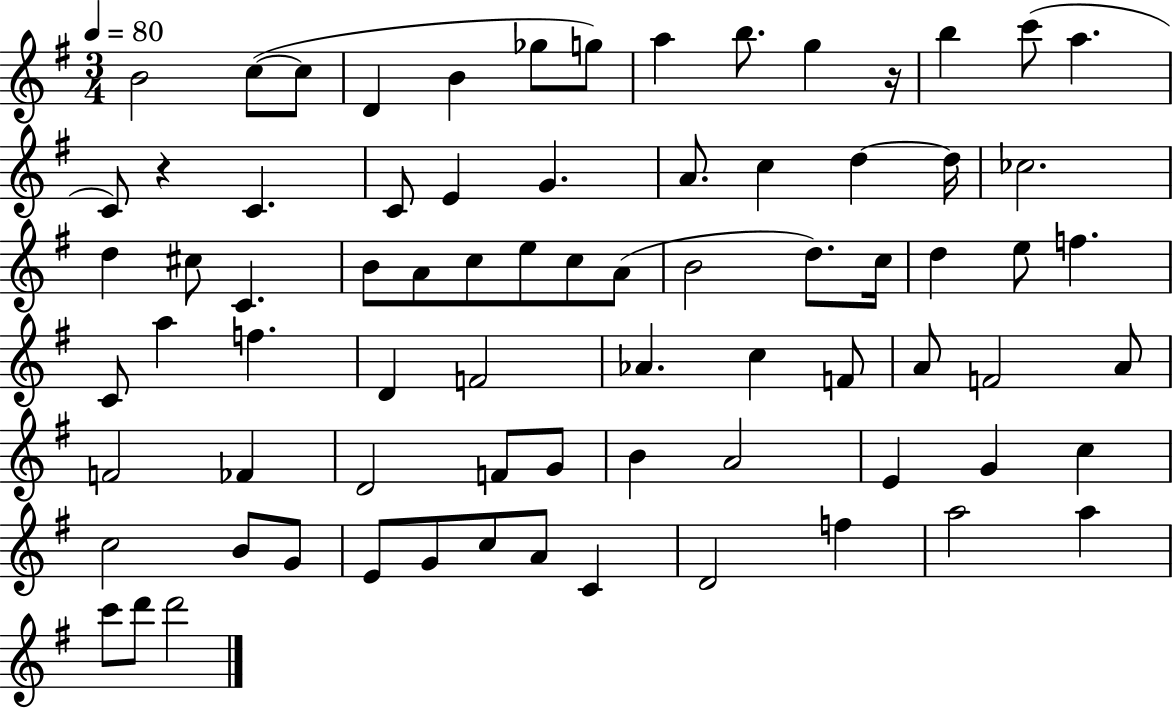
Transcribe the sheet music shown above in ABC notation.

X:1
T:
M:3/4
L:1/8
Q:1/4=80
K:G
B4 (c- c | D2 B2 _g =g) | a2 b3/2 g2 z/2 | b2 (c' a3 |
C) z2 C3 | C E2 G3 | A3/2 c2 d2- d/2 | _c6 |
d2 ^c =C3 | B A c e c (A | B4 d3/2) c/2 | d2 e =f3 |
C a2 =f3 | D2 =F4 | _A3 c2 =F | A =F4 A |
=F4 _F2 | D4 =F G | B2 A4 | E2 G2 c2 |
c4 B G | E G c A C2 | D4 =f2 | a4 a2 |
c' d' d'4 |]